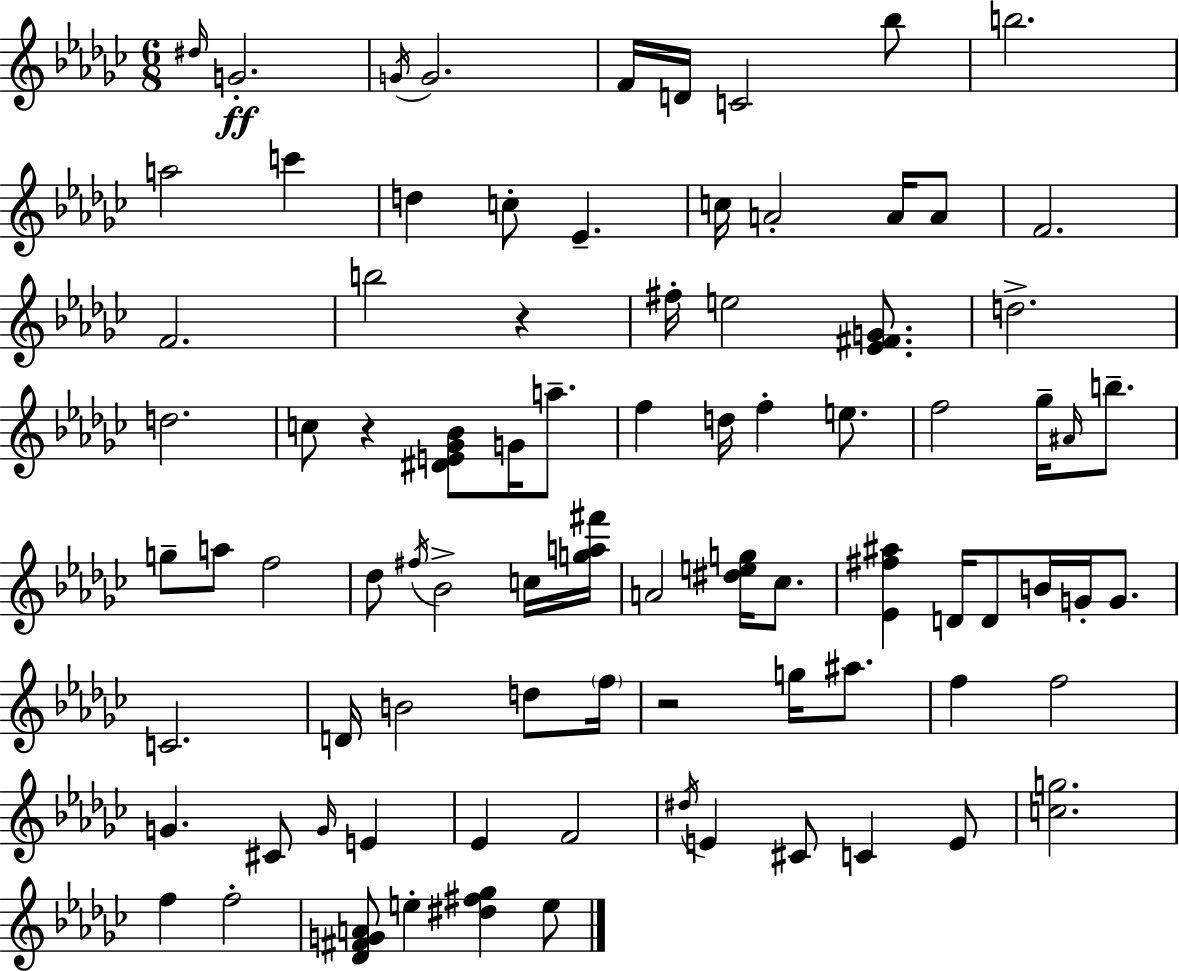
{D#5/s} G4/h. {G4/s} G4/h. F4/s D4/s C4/h Bb5/e B5/h. A5/h C6/q D5/q C5/e Eb4/q. C5/s A4/h A4/s A4/e F4/h. F4/h. B5/h R/q F#5/s E5/h [Eb4,F#4,G4]/e. D5/h. D5/h. C5/e R/q [D#4,E4,Gb4,Bb4]/e G4/s A5/e. F5/q D5/s F5/q E5/e. F5/h Gb5/s {A#4/s} B5/e. G5/e A5/e F5/h Db5/e {F#5/s} Bb4/h C5/s [G5,A5,F#6]/s A4/h [D#5,E5,G5]/s Cb5/e. [Eb4,F#5,A#5]/q D4/s D4/e B4/s G4/s G4/e. C4/h. D4/s B4/h D5/e F5/s R/h G5/s A#5/e. F5/q F5/h G4/q. C#4/e {G4/s} E4/q Eb4/q F4/h {D#5/s} E4/q C#4/e C4/q E4/e [C5,G5]/h. F5/q F5/h [Db4,F#4,G4,A4]/e E5/q [D#5,F#5,Gb5]/q E5/e